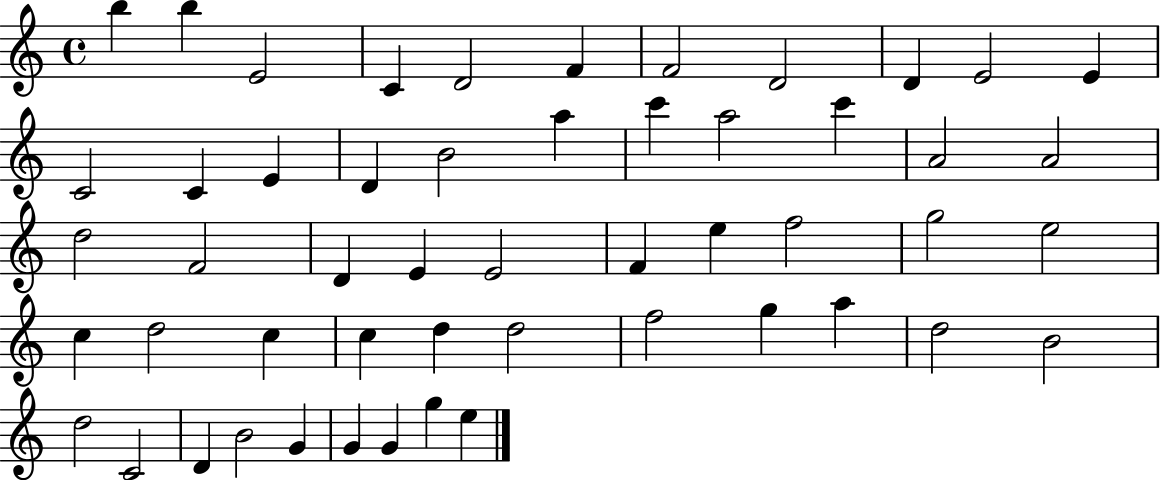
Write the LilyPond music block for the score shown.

{
  \clef treble
  \time 4/4
  \defaultTimeSignature
  \key c \major
  b''4 b''4 e'2 | c'4 d'2 f'4 | f'2 d'2 | d'4 e'2 e'4 | \break c'2 c'4 e'4 | d'4 b'2 a''4 | c'''4 a''2 c'''4 | a'2 a'2 | \break d''2 f'2 | d'4 e'4 e'2 | f'4 e''4 f''2 | g''2 e''2 | \break c''4 d''2 c''4 | c''4 d''4 d''2 | f''2 g''4 a''4 | d''2 b'2 | \break d''2 c'2 | d'4 b'2 g'4 | g'4 g'4 g''4 e''4 | \bar "|."
}